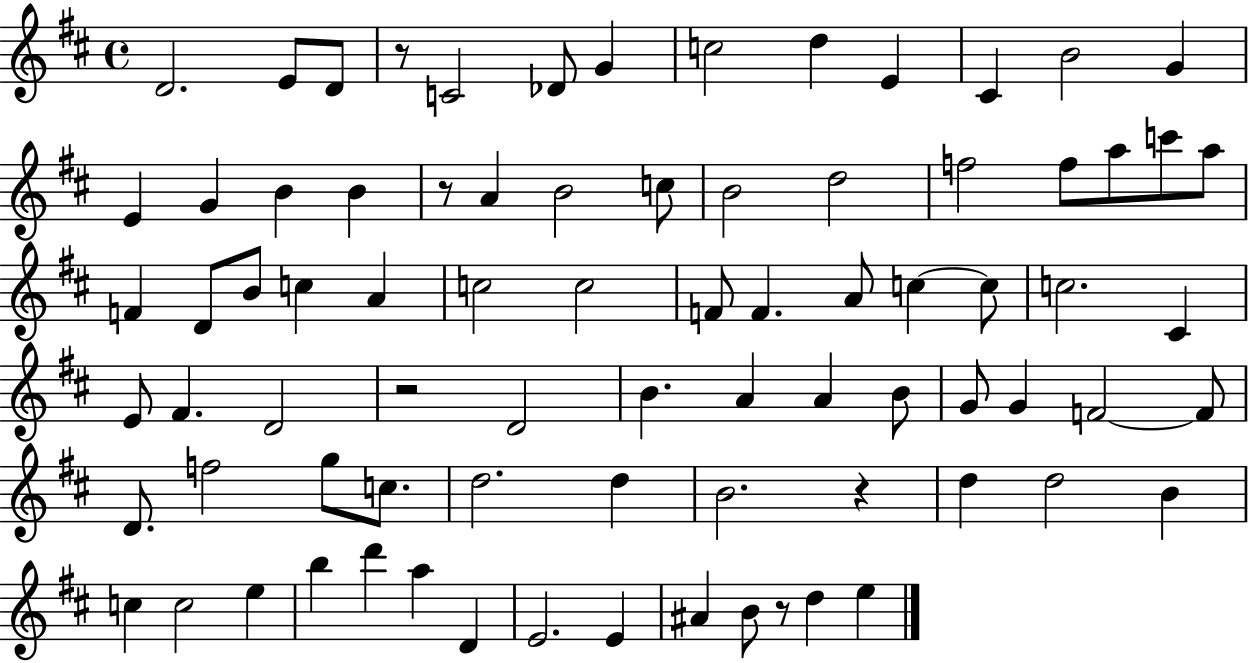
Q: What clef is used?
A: treble